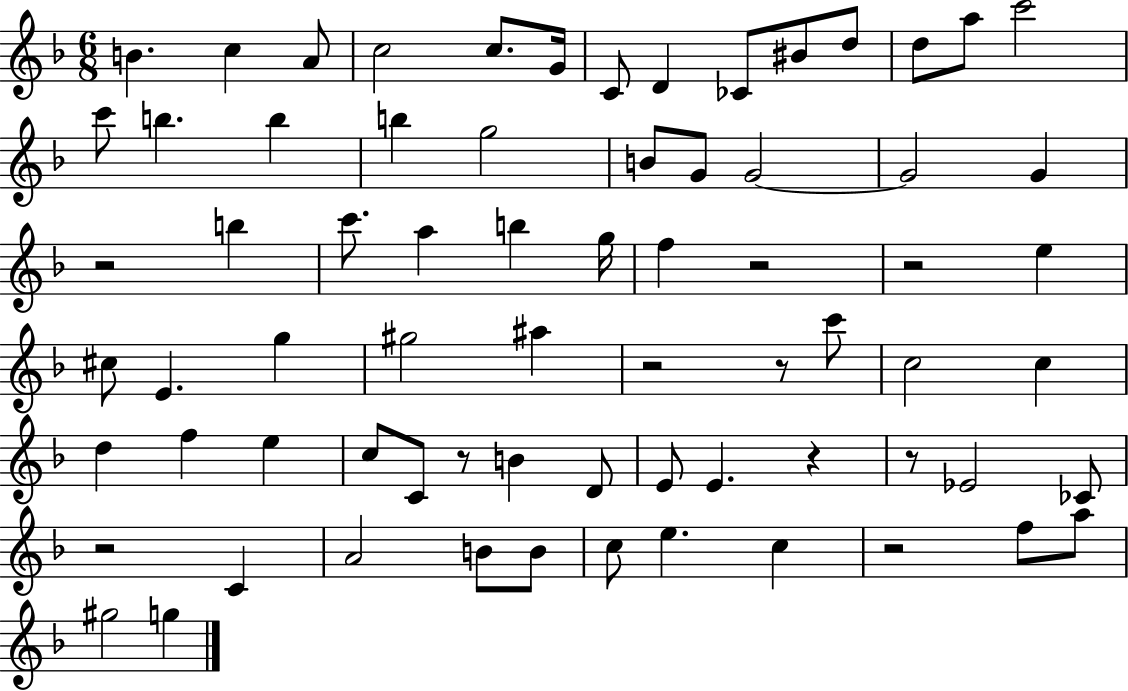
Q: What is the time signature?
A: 6/8